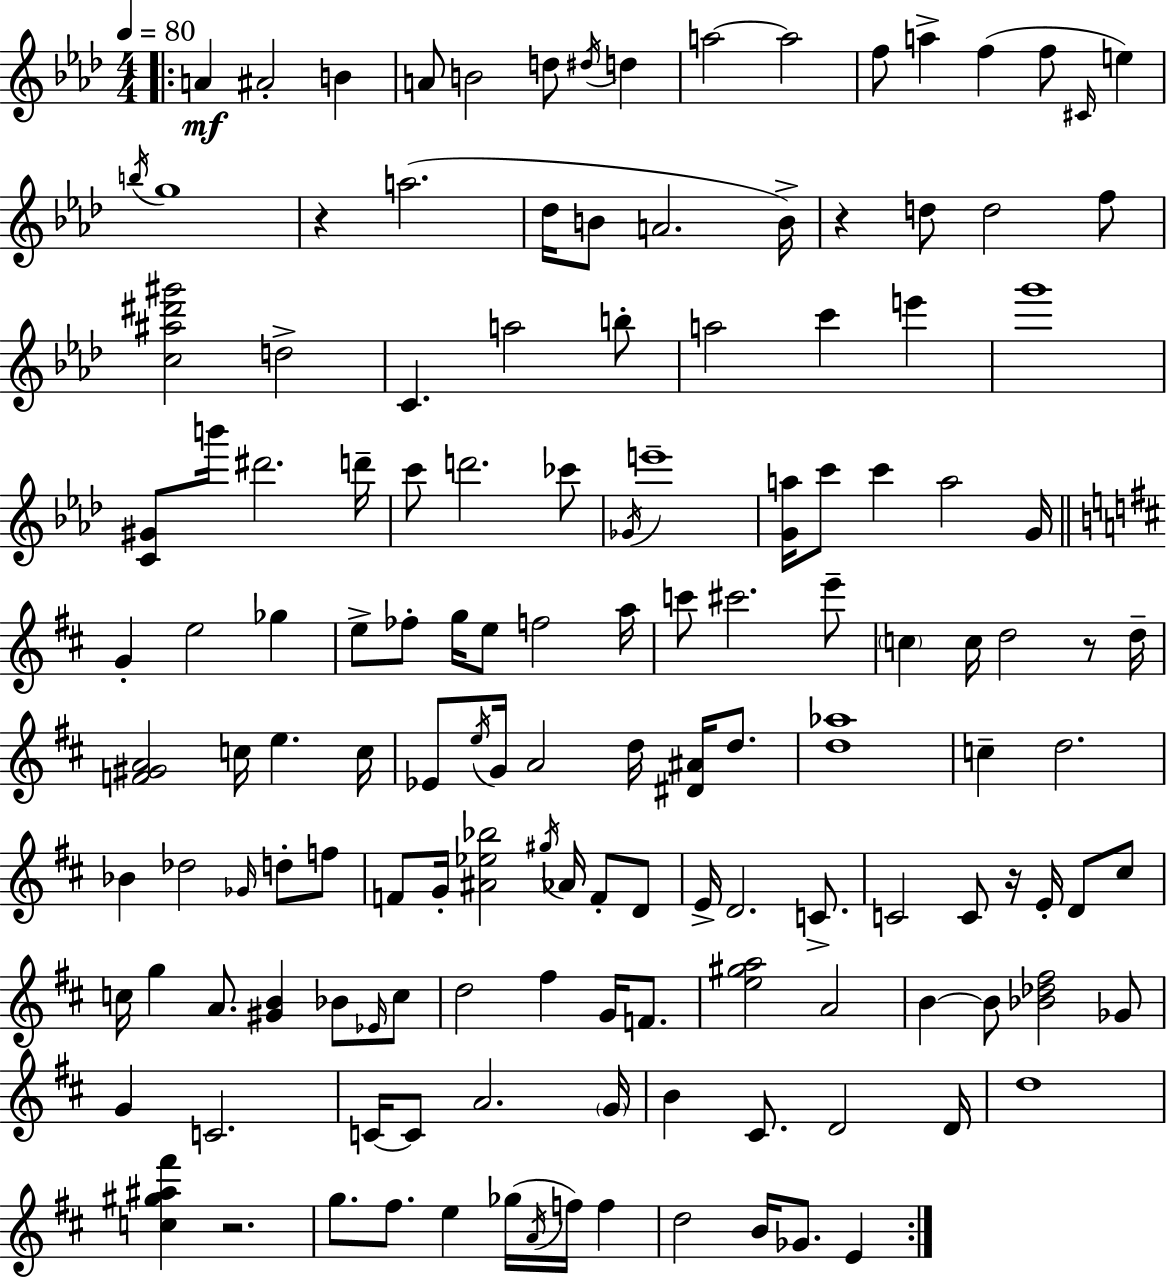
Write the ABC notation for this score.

X:1
T:
M:4/4
L:1/8
Q:1/4=80
K:Ab
|: !mf!=A2 .^A4 =B2 | =A =B4 =d {/^d/2} =d2 | =a4- =a4 | f !accent!=a2 (f2 f {^C/2} =e2) |
{/=b/2} g8 | z2 (=a6 | d/2 =B =A6 !accent!=B/2) | z2 =d =d4 f |
[c^a^d'^g']4 !accent!=d4 | C3 =a4 .=b | =a4 c'2 =e'2 | g'8 |
[C^G] =b'/2 ^d'6 !tenuto!=d'/2 | c' =d'6 _c' | {/_G/2} !tenuto!=e'8 | [G=a]/2 c' c'2 =a4 G/2 ||
K:Bm
.G2 e4 _g2 | !accent!e ._f g/2 e =f4 a/2 | =c' ^c'6 !tenuto!e' | =c2 =c/2 d4 z !tenuto!d/2 |
[=F^GA]4 =c/2 e3 =c/2 | _E {/=e/2} G/2 A4 d/2 [^D^A]/2 =d3/2 | [d_a]8 | !tenuto!=c2 d6 |
_B2 _d4 {_G/2} .=d =f | =F .G/2 [^A_e_b]4 {/^g/2} _A/2 .=F D | !accent!E/2 D6 !accent!=C3/2 | =C4 =C z/2 .E/2 D ^c |
=c/2 g2 A3/2 [^GB]2 _B {_E/2} =c | d4 f2 G/2 =F3/2 | [e^ga]4 A4 | B2- B [_B_df]4 _G |
G2 =C6 | =C/2- =C A6 G/2 | B2 C3/2 D4 D/2 | d8 |
[=c^g^af']2 z6 | g3/2 f3/2 e2 (_g/2 {/A/2} =f/2) =f2 | d4 B/2 _G3/2 E2 :|